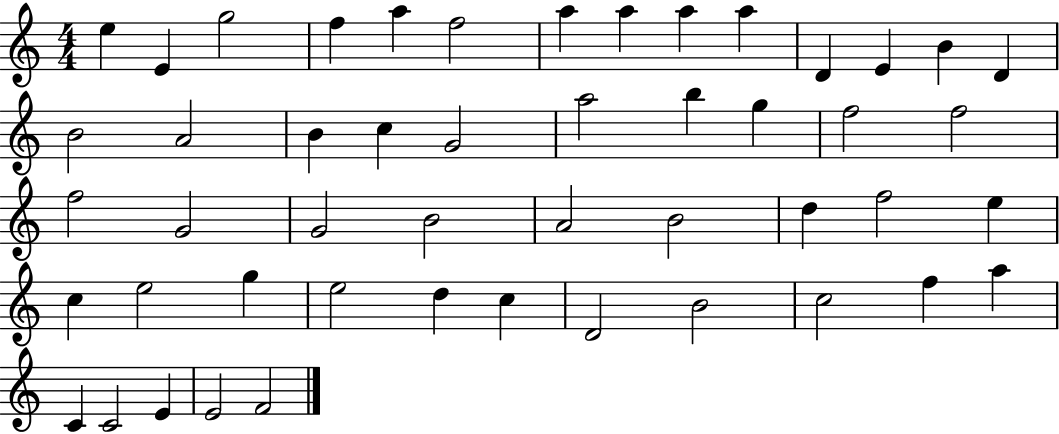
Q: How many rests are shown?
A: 0